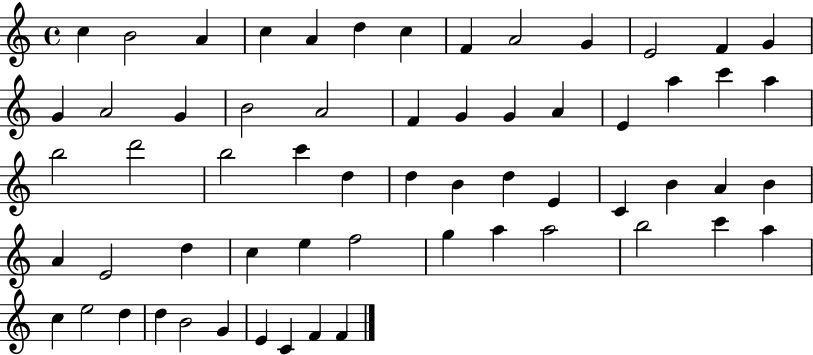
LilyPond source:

{
  \clef treble
  \time 4/4
  \defaultTimeSignature
  \key c \major
  c''4 b'2 a'4 | c''4 a'4 d''4 c''4 | f'4 a'2 g'4 | e'2 f'4 g'4 | \break g'4 a'2 g'4 | b'2 a'2 | f'4 g'4 g'4 a'4 | e'4 a''4 c'''4 a''4 | \break b''2 d'''2 | b''2 c'''4 d''4 | d''4 b'4 d''4 e'4 | c'4 b'4 a'4 b'4 | \break a'4 e'2 d''4 | c''4 e''4 f''2 | g''4 a''4 a''2 | b''2 c'''4 a''4 | \break c''4 e''2 d''4 | d''4 b'2 g'4 | e'4 c'4 f'4 f'4 | \bar "|."
}